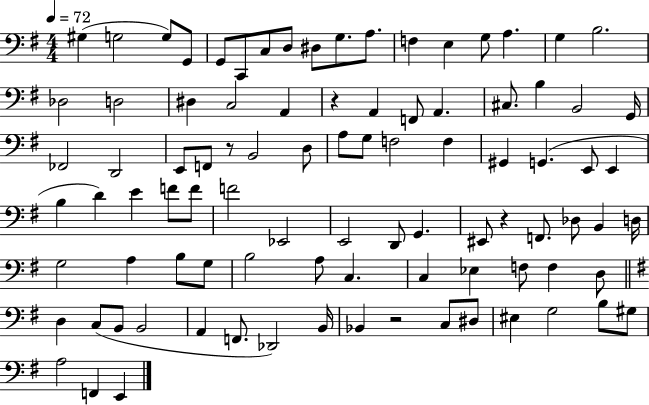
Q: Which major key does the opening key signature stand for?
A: G major